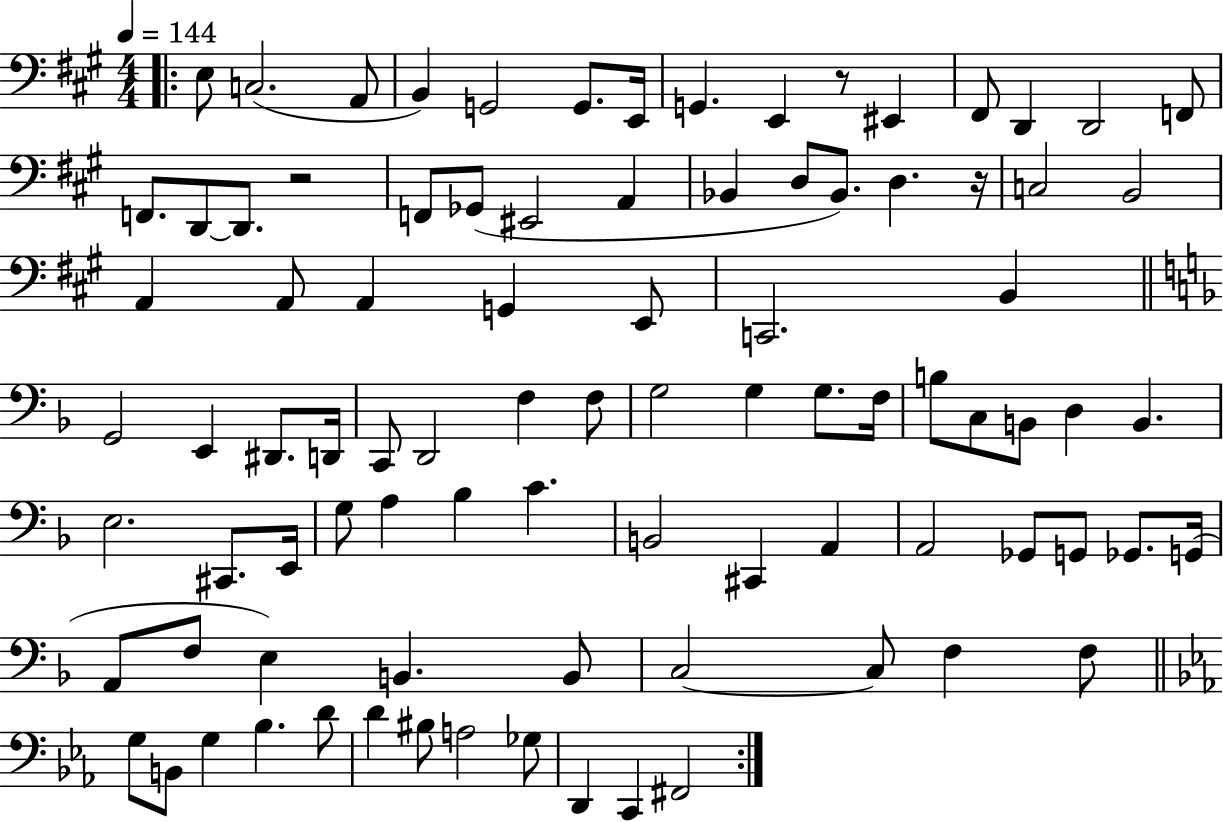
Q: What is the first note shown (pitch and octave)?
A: E3